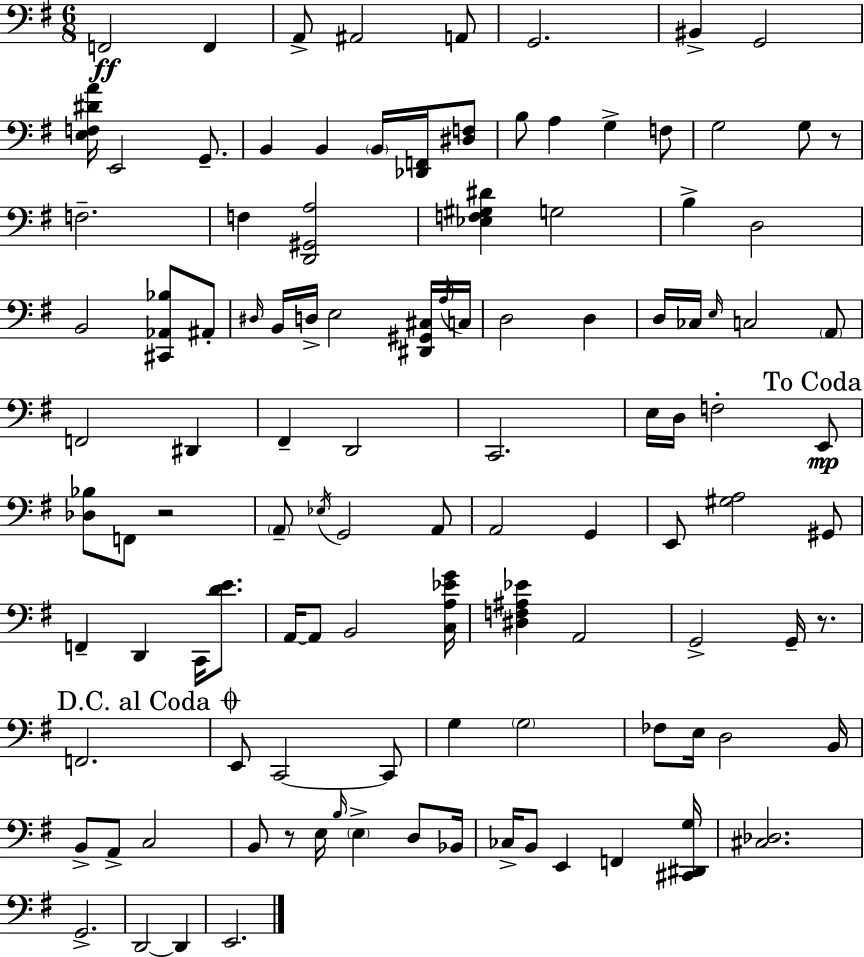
X:1
T:
M:6/8
L:1/8
K:G clef=bass
!ff!=F,,4 =F,,2 | !accent!A,, ^A,,4 =A,, | G,,6 | !accent!^B,,2 G,,4 |
[E,=F,^DA]/2 E,,4 !tenuto!G,,3/2 | B,,2 B,,2 B,,/2 [_D,,=F,,]/2 [^D,=F,] | B, A,2 !accent!G,2 =F, | G,4 G, z |
!tenuto!=F,6 | =F,2 [D,,^G,,A,]4 | [_E,=F,^G,^D]2 =G,4 | !accent!B,2 D,4 |
B,,4 [^C,,_A,,_B,] .^A,, | {^D,/2} B,,/2 !accent!=D,/2 E,4 [^D,,^G,,^C,]/2 {/A,/2} =C,/2 | D,4 D,2 | D,/2 _C,/2 {E,/2} =C,4 A,, |
=F,,4 ^D,,2 | !tenuto!F,,2 D,,4 | C,,6 | E,/2 D,/2 .=F,4 !mp!E,, "^To Coda"|
[_D,_B,] =F,, z4 | !tenuto!A,, {/_E,/2} G,,4 A,, | A,,4 G,,2 | E,, [^G,A,]4 ^G,, |
!tenuto!=F,,2 D,,2 C,,/2 [DE]3/2 | A,,/2- A,, B,,4 [C,A,_EG]/2 | [^D,=F,^A,_E]2 =A,,4 | !accent!G,,4 !tenuto!G,,/2 z3/2 |
=F,,6 "^D.C. al Coda"| !coda!E,, C,,4- C,, | G,2 G,4 | _F, E,/2 D,4 B,,/2 |
!accent!B,, !accent!A,, C,4 | B,, z E,/2 {B,/2} !accent!E,2 D, _B,,/2 | !accent!_C,/2 B,, E,,2 =F,,2 [^C,,^D,,G,]/2 | [^C,_D,]6 |
!accent!G,,6 | D,,4- D,,2 | E,,6 |]